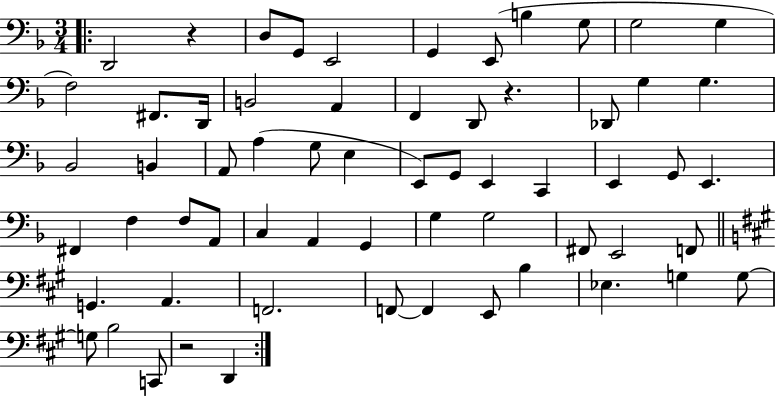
D2/h R/q D3/e G2/e E2/h G2/q E2/e B3/q G3/e G3/h G3/q F3/h F#2/e. D2/s B2/h A2/q F2/q D2/e R/q. Db2/e G3/q G3/q. Bb2/h B2/q A2/e A3/q G3/e E3/q E2/e G2/e E2/q C2/q E2/q G2/e E2/q. F#2/q F3/q F3/e A2/e C3/q A2/q G2/q G3/q G3/h F#2/e E2/h F2/e G2/q. A2/q. F2/h. F2/e F2/q E2/e B3/q Eb3/q. G3/q G3/e G3/e B3/h C2/e R/h D2/q